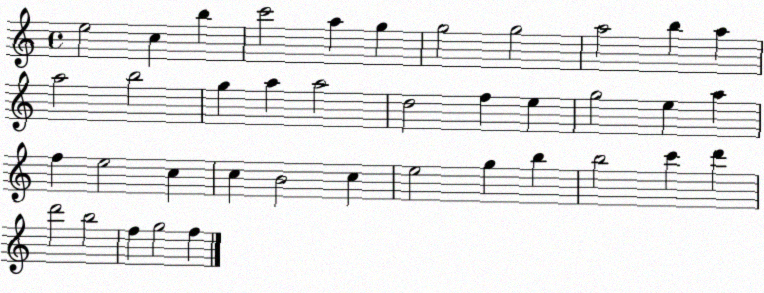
X:1
T:
M:C
L:1/8
K:C
e4 c2 b2 | c'4 a2 g2 | g4 g4 | a4 b2 a2 |
a4 b4 | g2 a2 a4 | d4 f2 e2 | g4 e2 a2 |
f2 e4 c2 | c2 B4 c2 | e4 g2 b2 | b4 c'2 d'2 |
d'4 b4 | f2 g4 f2 |]